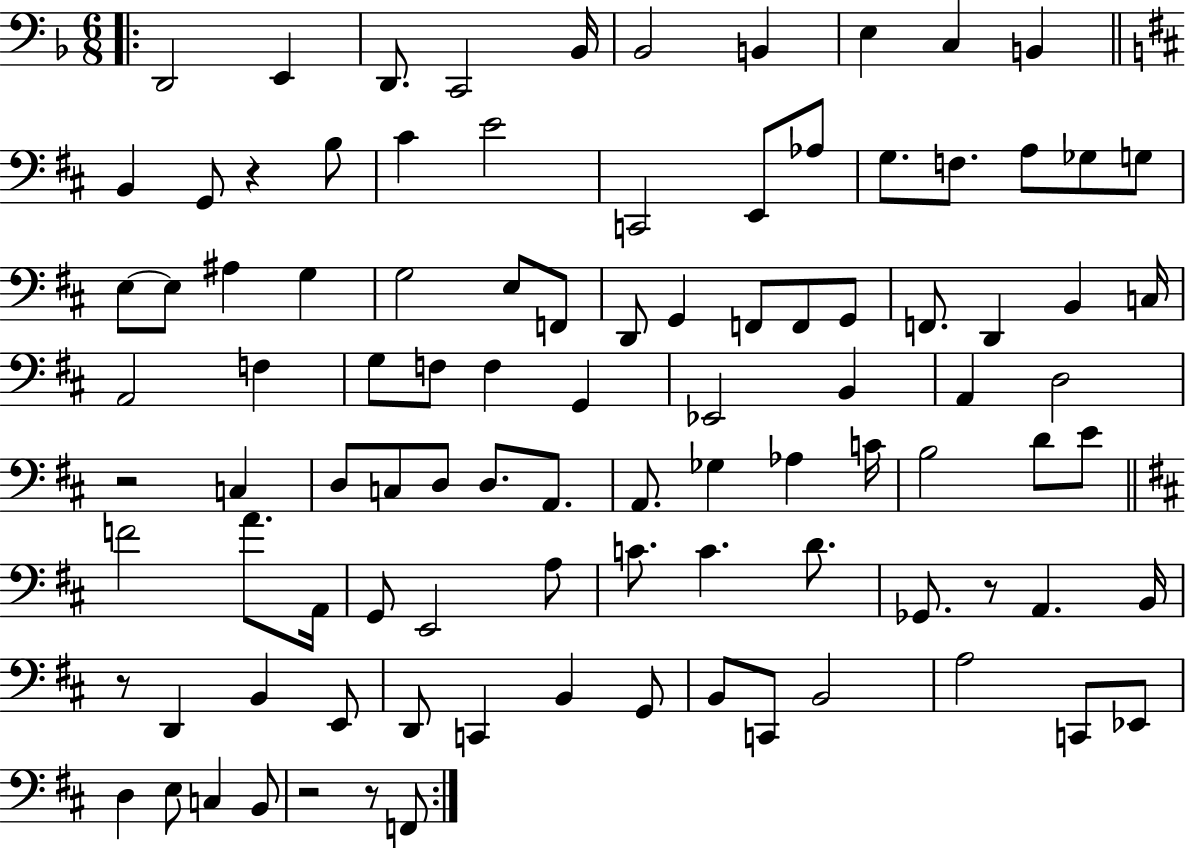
X:1
T:
M:6/8
L:1/8
K:F clef=bass
|: D,,4 E,,2 | D,,3/2 C,,4 B,,/2 | B,,4 =B,,2 | E,2 C,2 =B,,2 ||
K:Bm clef=bass
B,,2 G,, z2 B, | C2 E4 | =C,,4 E,, _A, | G,3/2 =F,3/2 A, _G, =G, |
E,- E, ^A,2 G,2 | G,4 E, =F,, | D,, G,,2 =F,, =F,, G,, | =F,,3/2 D,,2 B,,2 =C,/2 |
A,,4 =F,2 | G, =F, =F,2 G,,2 | _E,,4 B,,2 | A,,2 D,4 |
z4 =C,2 | D, =C, D, D,3/2 A,,3/2 | A,,3/2 _G,2 _A,2 =C/2 | B,4 D E ||
K:D clef=bass
=F4 A3/2 A,,/2 | G,, E,,4 A, | =C3/2 =C3 D3/2 | _G,,3/2 z A,,3 B,,/2 |
z D,,2 B,,2 E,, | D,, =C,,2 B,,2 G,, | B,, =C,, B,,4 | A,4 =C,, _E,, |
D,2 E, =C,2 B,, | z4 z =F,, :|